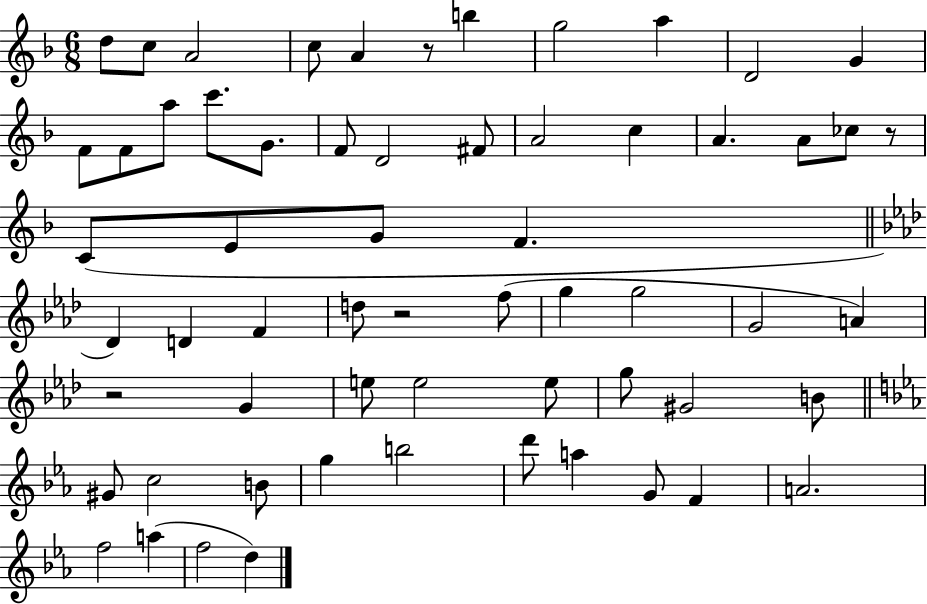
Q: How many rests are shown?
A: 4